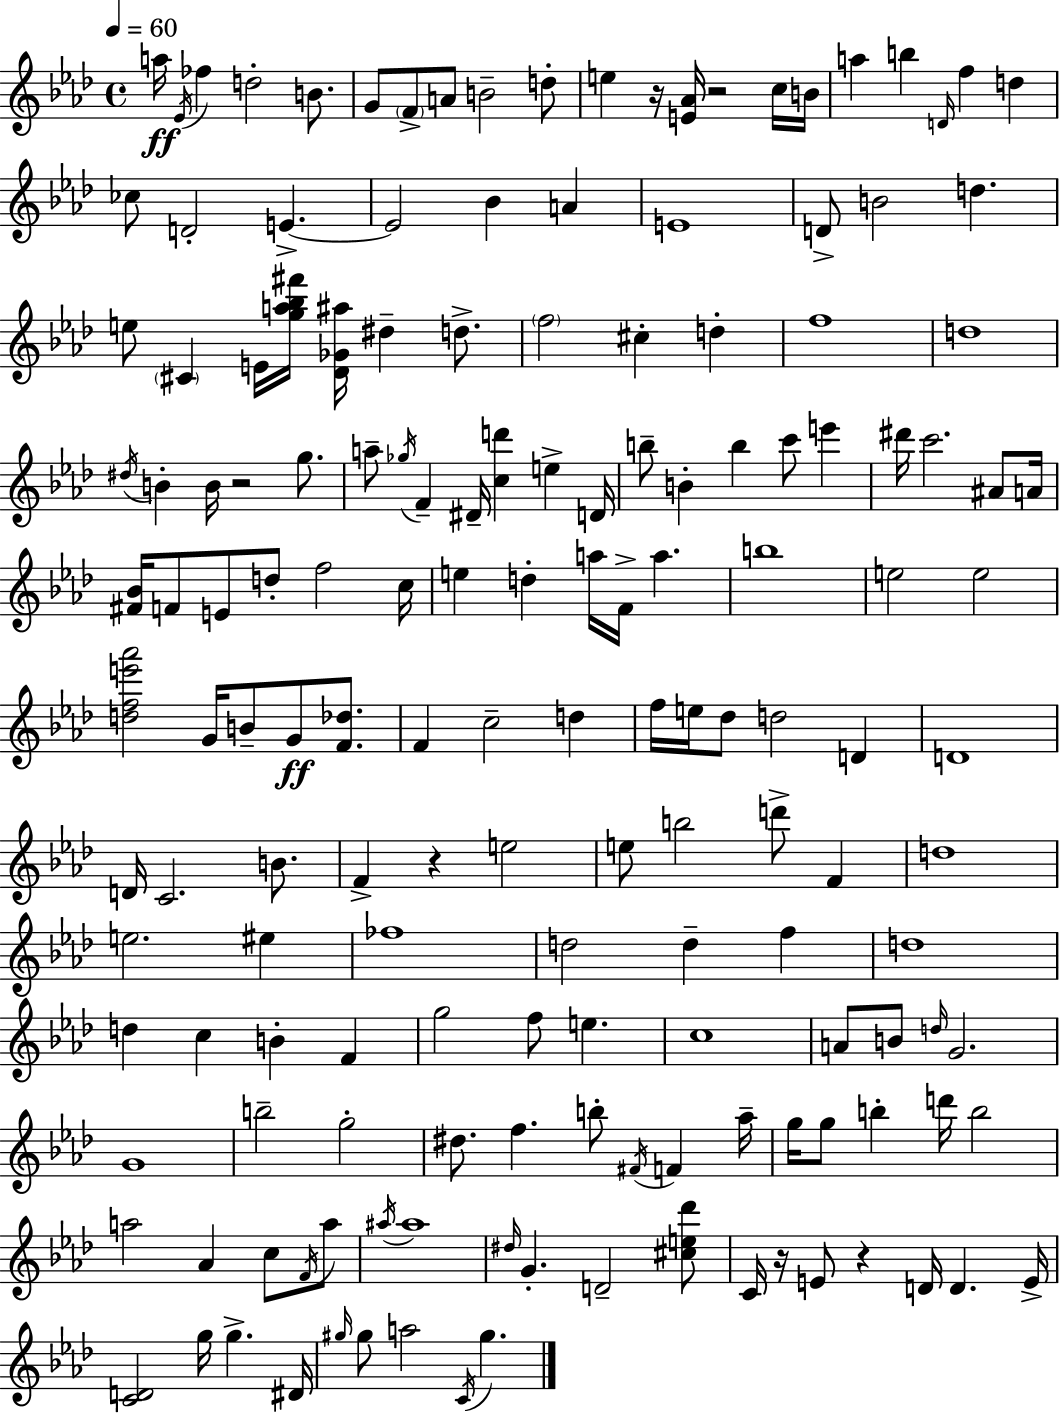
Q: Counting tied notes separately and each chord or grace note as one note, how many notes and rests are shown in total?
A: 163